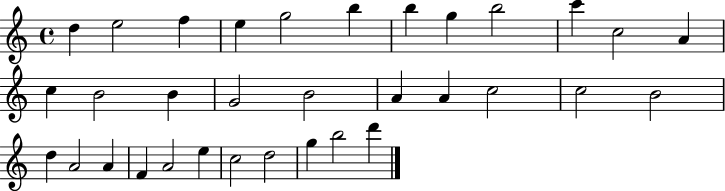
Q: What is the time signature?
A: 4/4